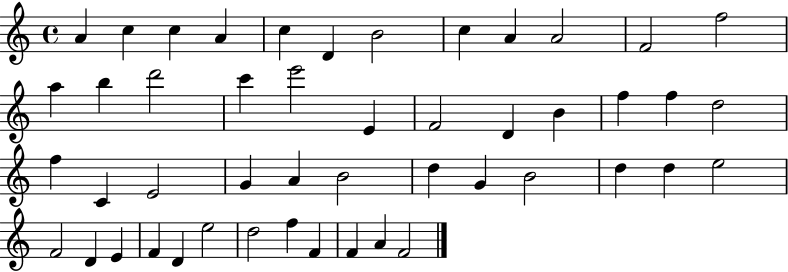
A4/q C5/q C5/q A4/q C5/q D4/q B4/h C5/q A4/q A4/h F4/h F5/h A5/q B5/q D6/h C6/q E6/h E4/q F4/h D4/q B4/q F5/q F5/q D5/h F5/q C4/q E4/h G4/q A4/q B4/h D5/q G4/q B4/h D5/q D5/q E5/h F4/h D4/q E4/q F4/q D4/q E5/h D5/h F5/q F4/q F4/q A4/q F4/h